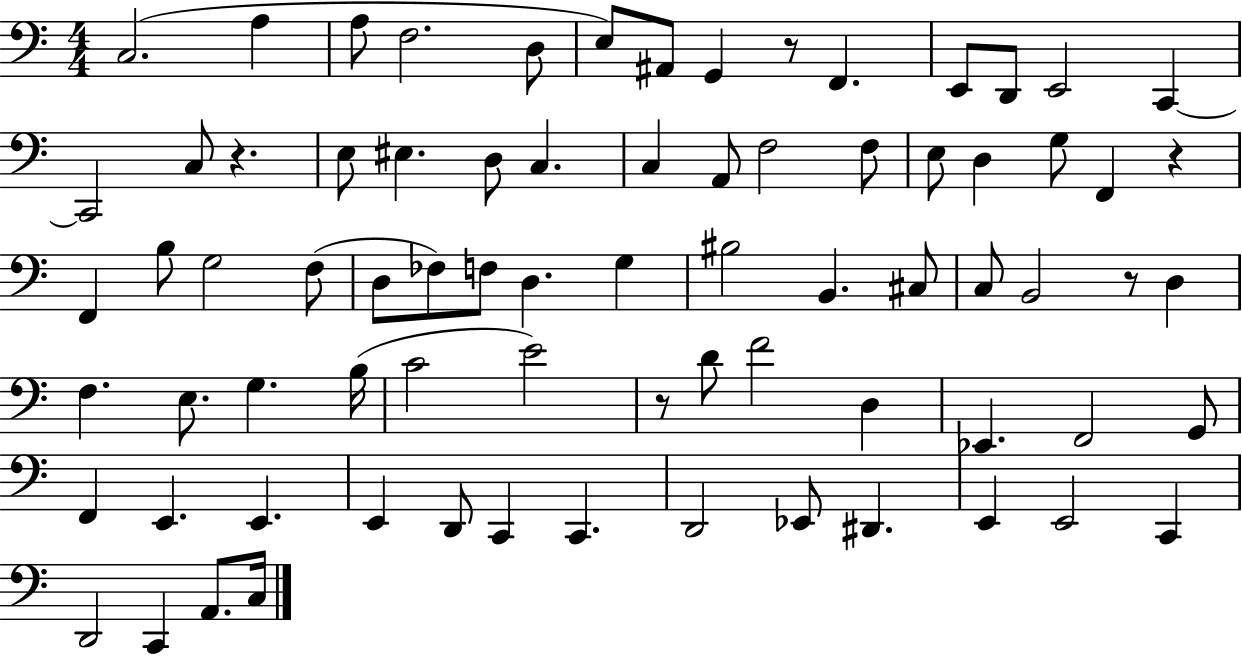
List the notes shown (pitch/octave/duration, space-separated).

C3/h. A3/q A3/e F3/h. D3/e E3/e A#2/e G2/q R/e F2/q. E2/e D2/e E2/h C2/q C2/h C3/e R/q. E3/e E#3/q. D3/e C3/q. C3/q A2/e F3/h F3/e E3/e D3/q G3/e F2/q R/q F2/q B3/e G3/h F3/e D3/e Fb3/e F3/e D3/q. G3/q B#3/h B2/q. C#3/e C3/e B2/h R/e D3/q F3/q. E3/e. G3/q. B3/s C4/h E4/h R/e D4/e F4/h D3/q Eb2/q. F2/h G2/e F2/q E2/q. E2/q. E2/q D2/e C2/q C2/q. D2/h Eb2/e D#2/q. E2/q E2/h C2/q D2/h C2/q A2/e. C3/s